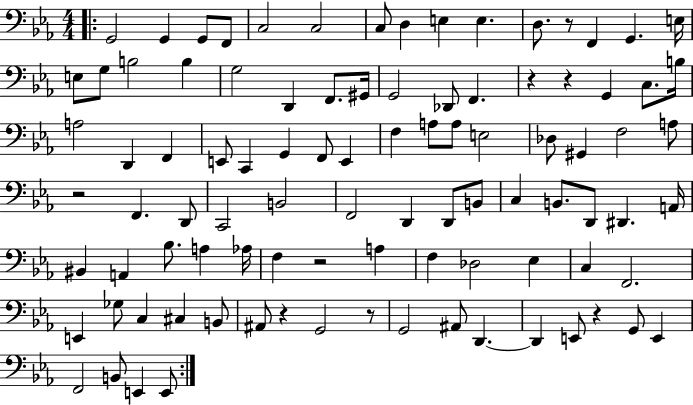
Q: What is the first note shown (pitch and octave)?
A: G2